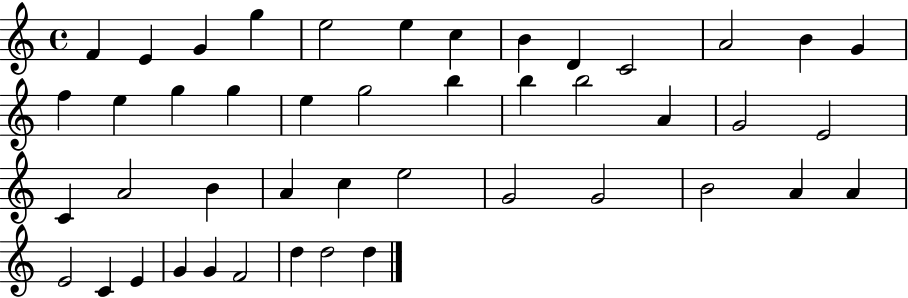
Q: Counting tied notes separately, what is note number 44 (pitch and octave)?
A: D5